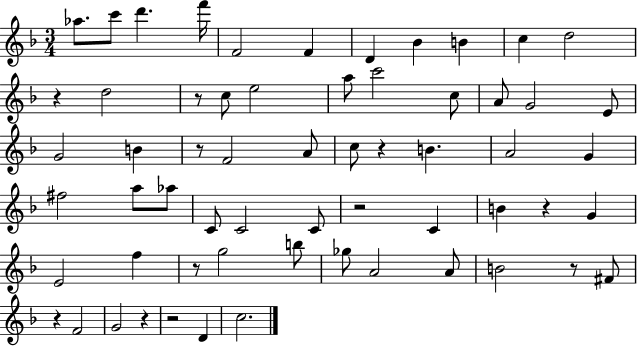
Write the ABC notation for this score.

X:1
T:
M:3/4
L:1/8
K:F
_a3/2 c' d'3 f'/2 | F4 F2 | D2 B2 =B2 | c2 d4 |
z2 d4 | z c e4 | a c'4 c | A G4 E |
G4 =B2 | z F4 A | c z2 =B3 | A4 G2 |
^f4 a _a | C C4 C | z4 C2 | =B2 z2 G2 |
E4 f2 | z g4 =b | _g A4 A | =B4 z ^F |
z2 F4 | G4 z2 | z4 D2 | c6 |]